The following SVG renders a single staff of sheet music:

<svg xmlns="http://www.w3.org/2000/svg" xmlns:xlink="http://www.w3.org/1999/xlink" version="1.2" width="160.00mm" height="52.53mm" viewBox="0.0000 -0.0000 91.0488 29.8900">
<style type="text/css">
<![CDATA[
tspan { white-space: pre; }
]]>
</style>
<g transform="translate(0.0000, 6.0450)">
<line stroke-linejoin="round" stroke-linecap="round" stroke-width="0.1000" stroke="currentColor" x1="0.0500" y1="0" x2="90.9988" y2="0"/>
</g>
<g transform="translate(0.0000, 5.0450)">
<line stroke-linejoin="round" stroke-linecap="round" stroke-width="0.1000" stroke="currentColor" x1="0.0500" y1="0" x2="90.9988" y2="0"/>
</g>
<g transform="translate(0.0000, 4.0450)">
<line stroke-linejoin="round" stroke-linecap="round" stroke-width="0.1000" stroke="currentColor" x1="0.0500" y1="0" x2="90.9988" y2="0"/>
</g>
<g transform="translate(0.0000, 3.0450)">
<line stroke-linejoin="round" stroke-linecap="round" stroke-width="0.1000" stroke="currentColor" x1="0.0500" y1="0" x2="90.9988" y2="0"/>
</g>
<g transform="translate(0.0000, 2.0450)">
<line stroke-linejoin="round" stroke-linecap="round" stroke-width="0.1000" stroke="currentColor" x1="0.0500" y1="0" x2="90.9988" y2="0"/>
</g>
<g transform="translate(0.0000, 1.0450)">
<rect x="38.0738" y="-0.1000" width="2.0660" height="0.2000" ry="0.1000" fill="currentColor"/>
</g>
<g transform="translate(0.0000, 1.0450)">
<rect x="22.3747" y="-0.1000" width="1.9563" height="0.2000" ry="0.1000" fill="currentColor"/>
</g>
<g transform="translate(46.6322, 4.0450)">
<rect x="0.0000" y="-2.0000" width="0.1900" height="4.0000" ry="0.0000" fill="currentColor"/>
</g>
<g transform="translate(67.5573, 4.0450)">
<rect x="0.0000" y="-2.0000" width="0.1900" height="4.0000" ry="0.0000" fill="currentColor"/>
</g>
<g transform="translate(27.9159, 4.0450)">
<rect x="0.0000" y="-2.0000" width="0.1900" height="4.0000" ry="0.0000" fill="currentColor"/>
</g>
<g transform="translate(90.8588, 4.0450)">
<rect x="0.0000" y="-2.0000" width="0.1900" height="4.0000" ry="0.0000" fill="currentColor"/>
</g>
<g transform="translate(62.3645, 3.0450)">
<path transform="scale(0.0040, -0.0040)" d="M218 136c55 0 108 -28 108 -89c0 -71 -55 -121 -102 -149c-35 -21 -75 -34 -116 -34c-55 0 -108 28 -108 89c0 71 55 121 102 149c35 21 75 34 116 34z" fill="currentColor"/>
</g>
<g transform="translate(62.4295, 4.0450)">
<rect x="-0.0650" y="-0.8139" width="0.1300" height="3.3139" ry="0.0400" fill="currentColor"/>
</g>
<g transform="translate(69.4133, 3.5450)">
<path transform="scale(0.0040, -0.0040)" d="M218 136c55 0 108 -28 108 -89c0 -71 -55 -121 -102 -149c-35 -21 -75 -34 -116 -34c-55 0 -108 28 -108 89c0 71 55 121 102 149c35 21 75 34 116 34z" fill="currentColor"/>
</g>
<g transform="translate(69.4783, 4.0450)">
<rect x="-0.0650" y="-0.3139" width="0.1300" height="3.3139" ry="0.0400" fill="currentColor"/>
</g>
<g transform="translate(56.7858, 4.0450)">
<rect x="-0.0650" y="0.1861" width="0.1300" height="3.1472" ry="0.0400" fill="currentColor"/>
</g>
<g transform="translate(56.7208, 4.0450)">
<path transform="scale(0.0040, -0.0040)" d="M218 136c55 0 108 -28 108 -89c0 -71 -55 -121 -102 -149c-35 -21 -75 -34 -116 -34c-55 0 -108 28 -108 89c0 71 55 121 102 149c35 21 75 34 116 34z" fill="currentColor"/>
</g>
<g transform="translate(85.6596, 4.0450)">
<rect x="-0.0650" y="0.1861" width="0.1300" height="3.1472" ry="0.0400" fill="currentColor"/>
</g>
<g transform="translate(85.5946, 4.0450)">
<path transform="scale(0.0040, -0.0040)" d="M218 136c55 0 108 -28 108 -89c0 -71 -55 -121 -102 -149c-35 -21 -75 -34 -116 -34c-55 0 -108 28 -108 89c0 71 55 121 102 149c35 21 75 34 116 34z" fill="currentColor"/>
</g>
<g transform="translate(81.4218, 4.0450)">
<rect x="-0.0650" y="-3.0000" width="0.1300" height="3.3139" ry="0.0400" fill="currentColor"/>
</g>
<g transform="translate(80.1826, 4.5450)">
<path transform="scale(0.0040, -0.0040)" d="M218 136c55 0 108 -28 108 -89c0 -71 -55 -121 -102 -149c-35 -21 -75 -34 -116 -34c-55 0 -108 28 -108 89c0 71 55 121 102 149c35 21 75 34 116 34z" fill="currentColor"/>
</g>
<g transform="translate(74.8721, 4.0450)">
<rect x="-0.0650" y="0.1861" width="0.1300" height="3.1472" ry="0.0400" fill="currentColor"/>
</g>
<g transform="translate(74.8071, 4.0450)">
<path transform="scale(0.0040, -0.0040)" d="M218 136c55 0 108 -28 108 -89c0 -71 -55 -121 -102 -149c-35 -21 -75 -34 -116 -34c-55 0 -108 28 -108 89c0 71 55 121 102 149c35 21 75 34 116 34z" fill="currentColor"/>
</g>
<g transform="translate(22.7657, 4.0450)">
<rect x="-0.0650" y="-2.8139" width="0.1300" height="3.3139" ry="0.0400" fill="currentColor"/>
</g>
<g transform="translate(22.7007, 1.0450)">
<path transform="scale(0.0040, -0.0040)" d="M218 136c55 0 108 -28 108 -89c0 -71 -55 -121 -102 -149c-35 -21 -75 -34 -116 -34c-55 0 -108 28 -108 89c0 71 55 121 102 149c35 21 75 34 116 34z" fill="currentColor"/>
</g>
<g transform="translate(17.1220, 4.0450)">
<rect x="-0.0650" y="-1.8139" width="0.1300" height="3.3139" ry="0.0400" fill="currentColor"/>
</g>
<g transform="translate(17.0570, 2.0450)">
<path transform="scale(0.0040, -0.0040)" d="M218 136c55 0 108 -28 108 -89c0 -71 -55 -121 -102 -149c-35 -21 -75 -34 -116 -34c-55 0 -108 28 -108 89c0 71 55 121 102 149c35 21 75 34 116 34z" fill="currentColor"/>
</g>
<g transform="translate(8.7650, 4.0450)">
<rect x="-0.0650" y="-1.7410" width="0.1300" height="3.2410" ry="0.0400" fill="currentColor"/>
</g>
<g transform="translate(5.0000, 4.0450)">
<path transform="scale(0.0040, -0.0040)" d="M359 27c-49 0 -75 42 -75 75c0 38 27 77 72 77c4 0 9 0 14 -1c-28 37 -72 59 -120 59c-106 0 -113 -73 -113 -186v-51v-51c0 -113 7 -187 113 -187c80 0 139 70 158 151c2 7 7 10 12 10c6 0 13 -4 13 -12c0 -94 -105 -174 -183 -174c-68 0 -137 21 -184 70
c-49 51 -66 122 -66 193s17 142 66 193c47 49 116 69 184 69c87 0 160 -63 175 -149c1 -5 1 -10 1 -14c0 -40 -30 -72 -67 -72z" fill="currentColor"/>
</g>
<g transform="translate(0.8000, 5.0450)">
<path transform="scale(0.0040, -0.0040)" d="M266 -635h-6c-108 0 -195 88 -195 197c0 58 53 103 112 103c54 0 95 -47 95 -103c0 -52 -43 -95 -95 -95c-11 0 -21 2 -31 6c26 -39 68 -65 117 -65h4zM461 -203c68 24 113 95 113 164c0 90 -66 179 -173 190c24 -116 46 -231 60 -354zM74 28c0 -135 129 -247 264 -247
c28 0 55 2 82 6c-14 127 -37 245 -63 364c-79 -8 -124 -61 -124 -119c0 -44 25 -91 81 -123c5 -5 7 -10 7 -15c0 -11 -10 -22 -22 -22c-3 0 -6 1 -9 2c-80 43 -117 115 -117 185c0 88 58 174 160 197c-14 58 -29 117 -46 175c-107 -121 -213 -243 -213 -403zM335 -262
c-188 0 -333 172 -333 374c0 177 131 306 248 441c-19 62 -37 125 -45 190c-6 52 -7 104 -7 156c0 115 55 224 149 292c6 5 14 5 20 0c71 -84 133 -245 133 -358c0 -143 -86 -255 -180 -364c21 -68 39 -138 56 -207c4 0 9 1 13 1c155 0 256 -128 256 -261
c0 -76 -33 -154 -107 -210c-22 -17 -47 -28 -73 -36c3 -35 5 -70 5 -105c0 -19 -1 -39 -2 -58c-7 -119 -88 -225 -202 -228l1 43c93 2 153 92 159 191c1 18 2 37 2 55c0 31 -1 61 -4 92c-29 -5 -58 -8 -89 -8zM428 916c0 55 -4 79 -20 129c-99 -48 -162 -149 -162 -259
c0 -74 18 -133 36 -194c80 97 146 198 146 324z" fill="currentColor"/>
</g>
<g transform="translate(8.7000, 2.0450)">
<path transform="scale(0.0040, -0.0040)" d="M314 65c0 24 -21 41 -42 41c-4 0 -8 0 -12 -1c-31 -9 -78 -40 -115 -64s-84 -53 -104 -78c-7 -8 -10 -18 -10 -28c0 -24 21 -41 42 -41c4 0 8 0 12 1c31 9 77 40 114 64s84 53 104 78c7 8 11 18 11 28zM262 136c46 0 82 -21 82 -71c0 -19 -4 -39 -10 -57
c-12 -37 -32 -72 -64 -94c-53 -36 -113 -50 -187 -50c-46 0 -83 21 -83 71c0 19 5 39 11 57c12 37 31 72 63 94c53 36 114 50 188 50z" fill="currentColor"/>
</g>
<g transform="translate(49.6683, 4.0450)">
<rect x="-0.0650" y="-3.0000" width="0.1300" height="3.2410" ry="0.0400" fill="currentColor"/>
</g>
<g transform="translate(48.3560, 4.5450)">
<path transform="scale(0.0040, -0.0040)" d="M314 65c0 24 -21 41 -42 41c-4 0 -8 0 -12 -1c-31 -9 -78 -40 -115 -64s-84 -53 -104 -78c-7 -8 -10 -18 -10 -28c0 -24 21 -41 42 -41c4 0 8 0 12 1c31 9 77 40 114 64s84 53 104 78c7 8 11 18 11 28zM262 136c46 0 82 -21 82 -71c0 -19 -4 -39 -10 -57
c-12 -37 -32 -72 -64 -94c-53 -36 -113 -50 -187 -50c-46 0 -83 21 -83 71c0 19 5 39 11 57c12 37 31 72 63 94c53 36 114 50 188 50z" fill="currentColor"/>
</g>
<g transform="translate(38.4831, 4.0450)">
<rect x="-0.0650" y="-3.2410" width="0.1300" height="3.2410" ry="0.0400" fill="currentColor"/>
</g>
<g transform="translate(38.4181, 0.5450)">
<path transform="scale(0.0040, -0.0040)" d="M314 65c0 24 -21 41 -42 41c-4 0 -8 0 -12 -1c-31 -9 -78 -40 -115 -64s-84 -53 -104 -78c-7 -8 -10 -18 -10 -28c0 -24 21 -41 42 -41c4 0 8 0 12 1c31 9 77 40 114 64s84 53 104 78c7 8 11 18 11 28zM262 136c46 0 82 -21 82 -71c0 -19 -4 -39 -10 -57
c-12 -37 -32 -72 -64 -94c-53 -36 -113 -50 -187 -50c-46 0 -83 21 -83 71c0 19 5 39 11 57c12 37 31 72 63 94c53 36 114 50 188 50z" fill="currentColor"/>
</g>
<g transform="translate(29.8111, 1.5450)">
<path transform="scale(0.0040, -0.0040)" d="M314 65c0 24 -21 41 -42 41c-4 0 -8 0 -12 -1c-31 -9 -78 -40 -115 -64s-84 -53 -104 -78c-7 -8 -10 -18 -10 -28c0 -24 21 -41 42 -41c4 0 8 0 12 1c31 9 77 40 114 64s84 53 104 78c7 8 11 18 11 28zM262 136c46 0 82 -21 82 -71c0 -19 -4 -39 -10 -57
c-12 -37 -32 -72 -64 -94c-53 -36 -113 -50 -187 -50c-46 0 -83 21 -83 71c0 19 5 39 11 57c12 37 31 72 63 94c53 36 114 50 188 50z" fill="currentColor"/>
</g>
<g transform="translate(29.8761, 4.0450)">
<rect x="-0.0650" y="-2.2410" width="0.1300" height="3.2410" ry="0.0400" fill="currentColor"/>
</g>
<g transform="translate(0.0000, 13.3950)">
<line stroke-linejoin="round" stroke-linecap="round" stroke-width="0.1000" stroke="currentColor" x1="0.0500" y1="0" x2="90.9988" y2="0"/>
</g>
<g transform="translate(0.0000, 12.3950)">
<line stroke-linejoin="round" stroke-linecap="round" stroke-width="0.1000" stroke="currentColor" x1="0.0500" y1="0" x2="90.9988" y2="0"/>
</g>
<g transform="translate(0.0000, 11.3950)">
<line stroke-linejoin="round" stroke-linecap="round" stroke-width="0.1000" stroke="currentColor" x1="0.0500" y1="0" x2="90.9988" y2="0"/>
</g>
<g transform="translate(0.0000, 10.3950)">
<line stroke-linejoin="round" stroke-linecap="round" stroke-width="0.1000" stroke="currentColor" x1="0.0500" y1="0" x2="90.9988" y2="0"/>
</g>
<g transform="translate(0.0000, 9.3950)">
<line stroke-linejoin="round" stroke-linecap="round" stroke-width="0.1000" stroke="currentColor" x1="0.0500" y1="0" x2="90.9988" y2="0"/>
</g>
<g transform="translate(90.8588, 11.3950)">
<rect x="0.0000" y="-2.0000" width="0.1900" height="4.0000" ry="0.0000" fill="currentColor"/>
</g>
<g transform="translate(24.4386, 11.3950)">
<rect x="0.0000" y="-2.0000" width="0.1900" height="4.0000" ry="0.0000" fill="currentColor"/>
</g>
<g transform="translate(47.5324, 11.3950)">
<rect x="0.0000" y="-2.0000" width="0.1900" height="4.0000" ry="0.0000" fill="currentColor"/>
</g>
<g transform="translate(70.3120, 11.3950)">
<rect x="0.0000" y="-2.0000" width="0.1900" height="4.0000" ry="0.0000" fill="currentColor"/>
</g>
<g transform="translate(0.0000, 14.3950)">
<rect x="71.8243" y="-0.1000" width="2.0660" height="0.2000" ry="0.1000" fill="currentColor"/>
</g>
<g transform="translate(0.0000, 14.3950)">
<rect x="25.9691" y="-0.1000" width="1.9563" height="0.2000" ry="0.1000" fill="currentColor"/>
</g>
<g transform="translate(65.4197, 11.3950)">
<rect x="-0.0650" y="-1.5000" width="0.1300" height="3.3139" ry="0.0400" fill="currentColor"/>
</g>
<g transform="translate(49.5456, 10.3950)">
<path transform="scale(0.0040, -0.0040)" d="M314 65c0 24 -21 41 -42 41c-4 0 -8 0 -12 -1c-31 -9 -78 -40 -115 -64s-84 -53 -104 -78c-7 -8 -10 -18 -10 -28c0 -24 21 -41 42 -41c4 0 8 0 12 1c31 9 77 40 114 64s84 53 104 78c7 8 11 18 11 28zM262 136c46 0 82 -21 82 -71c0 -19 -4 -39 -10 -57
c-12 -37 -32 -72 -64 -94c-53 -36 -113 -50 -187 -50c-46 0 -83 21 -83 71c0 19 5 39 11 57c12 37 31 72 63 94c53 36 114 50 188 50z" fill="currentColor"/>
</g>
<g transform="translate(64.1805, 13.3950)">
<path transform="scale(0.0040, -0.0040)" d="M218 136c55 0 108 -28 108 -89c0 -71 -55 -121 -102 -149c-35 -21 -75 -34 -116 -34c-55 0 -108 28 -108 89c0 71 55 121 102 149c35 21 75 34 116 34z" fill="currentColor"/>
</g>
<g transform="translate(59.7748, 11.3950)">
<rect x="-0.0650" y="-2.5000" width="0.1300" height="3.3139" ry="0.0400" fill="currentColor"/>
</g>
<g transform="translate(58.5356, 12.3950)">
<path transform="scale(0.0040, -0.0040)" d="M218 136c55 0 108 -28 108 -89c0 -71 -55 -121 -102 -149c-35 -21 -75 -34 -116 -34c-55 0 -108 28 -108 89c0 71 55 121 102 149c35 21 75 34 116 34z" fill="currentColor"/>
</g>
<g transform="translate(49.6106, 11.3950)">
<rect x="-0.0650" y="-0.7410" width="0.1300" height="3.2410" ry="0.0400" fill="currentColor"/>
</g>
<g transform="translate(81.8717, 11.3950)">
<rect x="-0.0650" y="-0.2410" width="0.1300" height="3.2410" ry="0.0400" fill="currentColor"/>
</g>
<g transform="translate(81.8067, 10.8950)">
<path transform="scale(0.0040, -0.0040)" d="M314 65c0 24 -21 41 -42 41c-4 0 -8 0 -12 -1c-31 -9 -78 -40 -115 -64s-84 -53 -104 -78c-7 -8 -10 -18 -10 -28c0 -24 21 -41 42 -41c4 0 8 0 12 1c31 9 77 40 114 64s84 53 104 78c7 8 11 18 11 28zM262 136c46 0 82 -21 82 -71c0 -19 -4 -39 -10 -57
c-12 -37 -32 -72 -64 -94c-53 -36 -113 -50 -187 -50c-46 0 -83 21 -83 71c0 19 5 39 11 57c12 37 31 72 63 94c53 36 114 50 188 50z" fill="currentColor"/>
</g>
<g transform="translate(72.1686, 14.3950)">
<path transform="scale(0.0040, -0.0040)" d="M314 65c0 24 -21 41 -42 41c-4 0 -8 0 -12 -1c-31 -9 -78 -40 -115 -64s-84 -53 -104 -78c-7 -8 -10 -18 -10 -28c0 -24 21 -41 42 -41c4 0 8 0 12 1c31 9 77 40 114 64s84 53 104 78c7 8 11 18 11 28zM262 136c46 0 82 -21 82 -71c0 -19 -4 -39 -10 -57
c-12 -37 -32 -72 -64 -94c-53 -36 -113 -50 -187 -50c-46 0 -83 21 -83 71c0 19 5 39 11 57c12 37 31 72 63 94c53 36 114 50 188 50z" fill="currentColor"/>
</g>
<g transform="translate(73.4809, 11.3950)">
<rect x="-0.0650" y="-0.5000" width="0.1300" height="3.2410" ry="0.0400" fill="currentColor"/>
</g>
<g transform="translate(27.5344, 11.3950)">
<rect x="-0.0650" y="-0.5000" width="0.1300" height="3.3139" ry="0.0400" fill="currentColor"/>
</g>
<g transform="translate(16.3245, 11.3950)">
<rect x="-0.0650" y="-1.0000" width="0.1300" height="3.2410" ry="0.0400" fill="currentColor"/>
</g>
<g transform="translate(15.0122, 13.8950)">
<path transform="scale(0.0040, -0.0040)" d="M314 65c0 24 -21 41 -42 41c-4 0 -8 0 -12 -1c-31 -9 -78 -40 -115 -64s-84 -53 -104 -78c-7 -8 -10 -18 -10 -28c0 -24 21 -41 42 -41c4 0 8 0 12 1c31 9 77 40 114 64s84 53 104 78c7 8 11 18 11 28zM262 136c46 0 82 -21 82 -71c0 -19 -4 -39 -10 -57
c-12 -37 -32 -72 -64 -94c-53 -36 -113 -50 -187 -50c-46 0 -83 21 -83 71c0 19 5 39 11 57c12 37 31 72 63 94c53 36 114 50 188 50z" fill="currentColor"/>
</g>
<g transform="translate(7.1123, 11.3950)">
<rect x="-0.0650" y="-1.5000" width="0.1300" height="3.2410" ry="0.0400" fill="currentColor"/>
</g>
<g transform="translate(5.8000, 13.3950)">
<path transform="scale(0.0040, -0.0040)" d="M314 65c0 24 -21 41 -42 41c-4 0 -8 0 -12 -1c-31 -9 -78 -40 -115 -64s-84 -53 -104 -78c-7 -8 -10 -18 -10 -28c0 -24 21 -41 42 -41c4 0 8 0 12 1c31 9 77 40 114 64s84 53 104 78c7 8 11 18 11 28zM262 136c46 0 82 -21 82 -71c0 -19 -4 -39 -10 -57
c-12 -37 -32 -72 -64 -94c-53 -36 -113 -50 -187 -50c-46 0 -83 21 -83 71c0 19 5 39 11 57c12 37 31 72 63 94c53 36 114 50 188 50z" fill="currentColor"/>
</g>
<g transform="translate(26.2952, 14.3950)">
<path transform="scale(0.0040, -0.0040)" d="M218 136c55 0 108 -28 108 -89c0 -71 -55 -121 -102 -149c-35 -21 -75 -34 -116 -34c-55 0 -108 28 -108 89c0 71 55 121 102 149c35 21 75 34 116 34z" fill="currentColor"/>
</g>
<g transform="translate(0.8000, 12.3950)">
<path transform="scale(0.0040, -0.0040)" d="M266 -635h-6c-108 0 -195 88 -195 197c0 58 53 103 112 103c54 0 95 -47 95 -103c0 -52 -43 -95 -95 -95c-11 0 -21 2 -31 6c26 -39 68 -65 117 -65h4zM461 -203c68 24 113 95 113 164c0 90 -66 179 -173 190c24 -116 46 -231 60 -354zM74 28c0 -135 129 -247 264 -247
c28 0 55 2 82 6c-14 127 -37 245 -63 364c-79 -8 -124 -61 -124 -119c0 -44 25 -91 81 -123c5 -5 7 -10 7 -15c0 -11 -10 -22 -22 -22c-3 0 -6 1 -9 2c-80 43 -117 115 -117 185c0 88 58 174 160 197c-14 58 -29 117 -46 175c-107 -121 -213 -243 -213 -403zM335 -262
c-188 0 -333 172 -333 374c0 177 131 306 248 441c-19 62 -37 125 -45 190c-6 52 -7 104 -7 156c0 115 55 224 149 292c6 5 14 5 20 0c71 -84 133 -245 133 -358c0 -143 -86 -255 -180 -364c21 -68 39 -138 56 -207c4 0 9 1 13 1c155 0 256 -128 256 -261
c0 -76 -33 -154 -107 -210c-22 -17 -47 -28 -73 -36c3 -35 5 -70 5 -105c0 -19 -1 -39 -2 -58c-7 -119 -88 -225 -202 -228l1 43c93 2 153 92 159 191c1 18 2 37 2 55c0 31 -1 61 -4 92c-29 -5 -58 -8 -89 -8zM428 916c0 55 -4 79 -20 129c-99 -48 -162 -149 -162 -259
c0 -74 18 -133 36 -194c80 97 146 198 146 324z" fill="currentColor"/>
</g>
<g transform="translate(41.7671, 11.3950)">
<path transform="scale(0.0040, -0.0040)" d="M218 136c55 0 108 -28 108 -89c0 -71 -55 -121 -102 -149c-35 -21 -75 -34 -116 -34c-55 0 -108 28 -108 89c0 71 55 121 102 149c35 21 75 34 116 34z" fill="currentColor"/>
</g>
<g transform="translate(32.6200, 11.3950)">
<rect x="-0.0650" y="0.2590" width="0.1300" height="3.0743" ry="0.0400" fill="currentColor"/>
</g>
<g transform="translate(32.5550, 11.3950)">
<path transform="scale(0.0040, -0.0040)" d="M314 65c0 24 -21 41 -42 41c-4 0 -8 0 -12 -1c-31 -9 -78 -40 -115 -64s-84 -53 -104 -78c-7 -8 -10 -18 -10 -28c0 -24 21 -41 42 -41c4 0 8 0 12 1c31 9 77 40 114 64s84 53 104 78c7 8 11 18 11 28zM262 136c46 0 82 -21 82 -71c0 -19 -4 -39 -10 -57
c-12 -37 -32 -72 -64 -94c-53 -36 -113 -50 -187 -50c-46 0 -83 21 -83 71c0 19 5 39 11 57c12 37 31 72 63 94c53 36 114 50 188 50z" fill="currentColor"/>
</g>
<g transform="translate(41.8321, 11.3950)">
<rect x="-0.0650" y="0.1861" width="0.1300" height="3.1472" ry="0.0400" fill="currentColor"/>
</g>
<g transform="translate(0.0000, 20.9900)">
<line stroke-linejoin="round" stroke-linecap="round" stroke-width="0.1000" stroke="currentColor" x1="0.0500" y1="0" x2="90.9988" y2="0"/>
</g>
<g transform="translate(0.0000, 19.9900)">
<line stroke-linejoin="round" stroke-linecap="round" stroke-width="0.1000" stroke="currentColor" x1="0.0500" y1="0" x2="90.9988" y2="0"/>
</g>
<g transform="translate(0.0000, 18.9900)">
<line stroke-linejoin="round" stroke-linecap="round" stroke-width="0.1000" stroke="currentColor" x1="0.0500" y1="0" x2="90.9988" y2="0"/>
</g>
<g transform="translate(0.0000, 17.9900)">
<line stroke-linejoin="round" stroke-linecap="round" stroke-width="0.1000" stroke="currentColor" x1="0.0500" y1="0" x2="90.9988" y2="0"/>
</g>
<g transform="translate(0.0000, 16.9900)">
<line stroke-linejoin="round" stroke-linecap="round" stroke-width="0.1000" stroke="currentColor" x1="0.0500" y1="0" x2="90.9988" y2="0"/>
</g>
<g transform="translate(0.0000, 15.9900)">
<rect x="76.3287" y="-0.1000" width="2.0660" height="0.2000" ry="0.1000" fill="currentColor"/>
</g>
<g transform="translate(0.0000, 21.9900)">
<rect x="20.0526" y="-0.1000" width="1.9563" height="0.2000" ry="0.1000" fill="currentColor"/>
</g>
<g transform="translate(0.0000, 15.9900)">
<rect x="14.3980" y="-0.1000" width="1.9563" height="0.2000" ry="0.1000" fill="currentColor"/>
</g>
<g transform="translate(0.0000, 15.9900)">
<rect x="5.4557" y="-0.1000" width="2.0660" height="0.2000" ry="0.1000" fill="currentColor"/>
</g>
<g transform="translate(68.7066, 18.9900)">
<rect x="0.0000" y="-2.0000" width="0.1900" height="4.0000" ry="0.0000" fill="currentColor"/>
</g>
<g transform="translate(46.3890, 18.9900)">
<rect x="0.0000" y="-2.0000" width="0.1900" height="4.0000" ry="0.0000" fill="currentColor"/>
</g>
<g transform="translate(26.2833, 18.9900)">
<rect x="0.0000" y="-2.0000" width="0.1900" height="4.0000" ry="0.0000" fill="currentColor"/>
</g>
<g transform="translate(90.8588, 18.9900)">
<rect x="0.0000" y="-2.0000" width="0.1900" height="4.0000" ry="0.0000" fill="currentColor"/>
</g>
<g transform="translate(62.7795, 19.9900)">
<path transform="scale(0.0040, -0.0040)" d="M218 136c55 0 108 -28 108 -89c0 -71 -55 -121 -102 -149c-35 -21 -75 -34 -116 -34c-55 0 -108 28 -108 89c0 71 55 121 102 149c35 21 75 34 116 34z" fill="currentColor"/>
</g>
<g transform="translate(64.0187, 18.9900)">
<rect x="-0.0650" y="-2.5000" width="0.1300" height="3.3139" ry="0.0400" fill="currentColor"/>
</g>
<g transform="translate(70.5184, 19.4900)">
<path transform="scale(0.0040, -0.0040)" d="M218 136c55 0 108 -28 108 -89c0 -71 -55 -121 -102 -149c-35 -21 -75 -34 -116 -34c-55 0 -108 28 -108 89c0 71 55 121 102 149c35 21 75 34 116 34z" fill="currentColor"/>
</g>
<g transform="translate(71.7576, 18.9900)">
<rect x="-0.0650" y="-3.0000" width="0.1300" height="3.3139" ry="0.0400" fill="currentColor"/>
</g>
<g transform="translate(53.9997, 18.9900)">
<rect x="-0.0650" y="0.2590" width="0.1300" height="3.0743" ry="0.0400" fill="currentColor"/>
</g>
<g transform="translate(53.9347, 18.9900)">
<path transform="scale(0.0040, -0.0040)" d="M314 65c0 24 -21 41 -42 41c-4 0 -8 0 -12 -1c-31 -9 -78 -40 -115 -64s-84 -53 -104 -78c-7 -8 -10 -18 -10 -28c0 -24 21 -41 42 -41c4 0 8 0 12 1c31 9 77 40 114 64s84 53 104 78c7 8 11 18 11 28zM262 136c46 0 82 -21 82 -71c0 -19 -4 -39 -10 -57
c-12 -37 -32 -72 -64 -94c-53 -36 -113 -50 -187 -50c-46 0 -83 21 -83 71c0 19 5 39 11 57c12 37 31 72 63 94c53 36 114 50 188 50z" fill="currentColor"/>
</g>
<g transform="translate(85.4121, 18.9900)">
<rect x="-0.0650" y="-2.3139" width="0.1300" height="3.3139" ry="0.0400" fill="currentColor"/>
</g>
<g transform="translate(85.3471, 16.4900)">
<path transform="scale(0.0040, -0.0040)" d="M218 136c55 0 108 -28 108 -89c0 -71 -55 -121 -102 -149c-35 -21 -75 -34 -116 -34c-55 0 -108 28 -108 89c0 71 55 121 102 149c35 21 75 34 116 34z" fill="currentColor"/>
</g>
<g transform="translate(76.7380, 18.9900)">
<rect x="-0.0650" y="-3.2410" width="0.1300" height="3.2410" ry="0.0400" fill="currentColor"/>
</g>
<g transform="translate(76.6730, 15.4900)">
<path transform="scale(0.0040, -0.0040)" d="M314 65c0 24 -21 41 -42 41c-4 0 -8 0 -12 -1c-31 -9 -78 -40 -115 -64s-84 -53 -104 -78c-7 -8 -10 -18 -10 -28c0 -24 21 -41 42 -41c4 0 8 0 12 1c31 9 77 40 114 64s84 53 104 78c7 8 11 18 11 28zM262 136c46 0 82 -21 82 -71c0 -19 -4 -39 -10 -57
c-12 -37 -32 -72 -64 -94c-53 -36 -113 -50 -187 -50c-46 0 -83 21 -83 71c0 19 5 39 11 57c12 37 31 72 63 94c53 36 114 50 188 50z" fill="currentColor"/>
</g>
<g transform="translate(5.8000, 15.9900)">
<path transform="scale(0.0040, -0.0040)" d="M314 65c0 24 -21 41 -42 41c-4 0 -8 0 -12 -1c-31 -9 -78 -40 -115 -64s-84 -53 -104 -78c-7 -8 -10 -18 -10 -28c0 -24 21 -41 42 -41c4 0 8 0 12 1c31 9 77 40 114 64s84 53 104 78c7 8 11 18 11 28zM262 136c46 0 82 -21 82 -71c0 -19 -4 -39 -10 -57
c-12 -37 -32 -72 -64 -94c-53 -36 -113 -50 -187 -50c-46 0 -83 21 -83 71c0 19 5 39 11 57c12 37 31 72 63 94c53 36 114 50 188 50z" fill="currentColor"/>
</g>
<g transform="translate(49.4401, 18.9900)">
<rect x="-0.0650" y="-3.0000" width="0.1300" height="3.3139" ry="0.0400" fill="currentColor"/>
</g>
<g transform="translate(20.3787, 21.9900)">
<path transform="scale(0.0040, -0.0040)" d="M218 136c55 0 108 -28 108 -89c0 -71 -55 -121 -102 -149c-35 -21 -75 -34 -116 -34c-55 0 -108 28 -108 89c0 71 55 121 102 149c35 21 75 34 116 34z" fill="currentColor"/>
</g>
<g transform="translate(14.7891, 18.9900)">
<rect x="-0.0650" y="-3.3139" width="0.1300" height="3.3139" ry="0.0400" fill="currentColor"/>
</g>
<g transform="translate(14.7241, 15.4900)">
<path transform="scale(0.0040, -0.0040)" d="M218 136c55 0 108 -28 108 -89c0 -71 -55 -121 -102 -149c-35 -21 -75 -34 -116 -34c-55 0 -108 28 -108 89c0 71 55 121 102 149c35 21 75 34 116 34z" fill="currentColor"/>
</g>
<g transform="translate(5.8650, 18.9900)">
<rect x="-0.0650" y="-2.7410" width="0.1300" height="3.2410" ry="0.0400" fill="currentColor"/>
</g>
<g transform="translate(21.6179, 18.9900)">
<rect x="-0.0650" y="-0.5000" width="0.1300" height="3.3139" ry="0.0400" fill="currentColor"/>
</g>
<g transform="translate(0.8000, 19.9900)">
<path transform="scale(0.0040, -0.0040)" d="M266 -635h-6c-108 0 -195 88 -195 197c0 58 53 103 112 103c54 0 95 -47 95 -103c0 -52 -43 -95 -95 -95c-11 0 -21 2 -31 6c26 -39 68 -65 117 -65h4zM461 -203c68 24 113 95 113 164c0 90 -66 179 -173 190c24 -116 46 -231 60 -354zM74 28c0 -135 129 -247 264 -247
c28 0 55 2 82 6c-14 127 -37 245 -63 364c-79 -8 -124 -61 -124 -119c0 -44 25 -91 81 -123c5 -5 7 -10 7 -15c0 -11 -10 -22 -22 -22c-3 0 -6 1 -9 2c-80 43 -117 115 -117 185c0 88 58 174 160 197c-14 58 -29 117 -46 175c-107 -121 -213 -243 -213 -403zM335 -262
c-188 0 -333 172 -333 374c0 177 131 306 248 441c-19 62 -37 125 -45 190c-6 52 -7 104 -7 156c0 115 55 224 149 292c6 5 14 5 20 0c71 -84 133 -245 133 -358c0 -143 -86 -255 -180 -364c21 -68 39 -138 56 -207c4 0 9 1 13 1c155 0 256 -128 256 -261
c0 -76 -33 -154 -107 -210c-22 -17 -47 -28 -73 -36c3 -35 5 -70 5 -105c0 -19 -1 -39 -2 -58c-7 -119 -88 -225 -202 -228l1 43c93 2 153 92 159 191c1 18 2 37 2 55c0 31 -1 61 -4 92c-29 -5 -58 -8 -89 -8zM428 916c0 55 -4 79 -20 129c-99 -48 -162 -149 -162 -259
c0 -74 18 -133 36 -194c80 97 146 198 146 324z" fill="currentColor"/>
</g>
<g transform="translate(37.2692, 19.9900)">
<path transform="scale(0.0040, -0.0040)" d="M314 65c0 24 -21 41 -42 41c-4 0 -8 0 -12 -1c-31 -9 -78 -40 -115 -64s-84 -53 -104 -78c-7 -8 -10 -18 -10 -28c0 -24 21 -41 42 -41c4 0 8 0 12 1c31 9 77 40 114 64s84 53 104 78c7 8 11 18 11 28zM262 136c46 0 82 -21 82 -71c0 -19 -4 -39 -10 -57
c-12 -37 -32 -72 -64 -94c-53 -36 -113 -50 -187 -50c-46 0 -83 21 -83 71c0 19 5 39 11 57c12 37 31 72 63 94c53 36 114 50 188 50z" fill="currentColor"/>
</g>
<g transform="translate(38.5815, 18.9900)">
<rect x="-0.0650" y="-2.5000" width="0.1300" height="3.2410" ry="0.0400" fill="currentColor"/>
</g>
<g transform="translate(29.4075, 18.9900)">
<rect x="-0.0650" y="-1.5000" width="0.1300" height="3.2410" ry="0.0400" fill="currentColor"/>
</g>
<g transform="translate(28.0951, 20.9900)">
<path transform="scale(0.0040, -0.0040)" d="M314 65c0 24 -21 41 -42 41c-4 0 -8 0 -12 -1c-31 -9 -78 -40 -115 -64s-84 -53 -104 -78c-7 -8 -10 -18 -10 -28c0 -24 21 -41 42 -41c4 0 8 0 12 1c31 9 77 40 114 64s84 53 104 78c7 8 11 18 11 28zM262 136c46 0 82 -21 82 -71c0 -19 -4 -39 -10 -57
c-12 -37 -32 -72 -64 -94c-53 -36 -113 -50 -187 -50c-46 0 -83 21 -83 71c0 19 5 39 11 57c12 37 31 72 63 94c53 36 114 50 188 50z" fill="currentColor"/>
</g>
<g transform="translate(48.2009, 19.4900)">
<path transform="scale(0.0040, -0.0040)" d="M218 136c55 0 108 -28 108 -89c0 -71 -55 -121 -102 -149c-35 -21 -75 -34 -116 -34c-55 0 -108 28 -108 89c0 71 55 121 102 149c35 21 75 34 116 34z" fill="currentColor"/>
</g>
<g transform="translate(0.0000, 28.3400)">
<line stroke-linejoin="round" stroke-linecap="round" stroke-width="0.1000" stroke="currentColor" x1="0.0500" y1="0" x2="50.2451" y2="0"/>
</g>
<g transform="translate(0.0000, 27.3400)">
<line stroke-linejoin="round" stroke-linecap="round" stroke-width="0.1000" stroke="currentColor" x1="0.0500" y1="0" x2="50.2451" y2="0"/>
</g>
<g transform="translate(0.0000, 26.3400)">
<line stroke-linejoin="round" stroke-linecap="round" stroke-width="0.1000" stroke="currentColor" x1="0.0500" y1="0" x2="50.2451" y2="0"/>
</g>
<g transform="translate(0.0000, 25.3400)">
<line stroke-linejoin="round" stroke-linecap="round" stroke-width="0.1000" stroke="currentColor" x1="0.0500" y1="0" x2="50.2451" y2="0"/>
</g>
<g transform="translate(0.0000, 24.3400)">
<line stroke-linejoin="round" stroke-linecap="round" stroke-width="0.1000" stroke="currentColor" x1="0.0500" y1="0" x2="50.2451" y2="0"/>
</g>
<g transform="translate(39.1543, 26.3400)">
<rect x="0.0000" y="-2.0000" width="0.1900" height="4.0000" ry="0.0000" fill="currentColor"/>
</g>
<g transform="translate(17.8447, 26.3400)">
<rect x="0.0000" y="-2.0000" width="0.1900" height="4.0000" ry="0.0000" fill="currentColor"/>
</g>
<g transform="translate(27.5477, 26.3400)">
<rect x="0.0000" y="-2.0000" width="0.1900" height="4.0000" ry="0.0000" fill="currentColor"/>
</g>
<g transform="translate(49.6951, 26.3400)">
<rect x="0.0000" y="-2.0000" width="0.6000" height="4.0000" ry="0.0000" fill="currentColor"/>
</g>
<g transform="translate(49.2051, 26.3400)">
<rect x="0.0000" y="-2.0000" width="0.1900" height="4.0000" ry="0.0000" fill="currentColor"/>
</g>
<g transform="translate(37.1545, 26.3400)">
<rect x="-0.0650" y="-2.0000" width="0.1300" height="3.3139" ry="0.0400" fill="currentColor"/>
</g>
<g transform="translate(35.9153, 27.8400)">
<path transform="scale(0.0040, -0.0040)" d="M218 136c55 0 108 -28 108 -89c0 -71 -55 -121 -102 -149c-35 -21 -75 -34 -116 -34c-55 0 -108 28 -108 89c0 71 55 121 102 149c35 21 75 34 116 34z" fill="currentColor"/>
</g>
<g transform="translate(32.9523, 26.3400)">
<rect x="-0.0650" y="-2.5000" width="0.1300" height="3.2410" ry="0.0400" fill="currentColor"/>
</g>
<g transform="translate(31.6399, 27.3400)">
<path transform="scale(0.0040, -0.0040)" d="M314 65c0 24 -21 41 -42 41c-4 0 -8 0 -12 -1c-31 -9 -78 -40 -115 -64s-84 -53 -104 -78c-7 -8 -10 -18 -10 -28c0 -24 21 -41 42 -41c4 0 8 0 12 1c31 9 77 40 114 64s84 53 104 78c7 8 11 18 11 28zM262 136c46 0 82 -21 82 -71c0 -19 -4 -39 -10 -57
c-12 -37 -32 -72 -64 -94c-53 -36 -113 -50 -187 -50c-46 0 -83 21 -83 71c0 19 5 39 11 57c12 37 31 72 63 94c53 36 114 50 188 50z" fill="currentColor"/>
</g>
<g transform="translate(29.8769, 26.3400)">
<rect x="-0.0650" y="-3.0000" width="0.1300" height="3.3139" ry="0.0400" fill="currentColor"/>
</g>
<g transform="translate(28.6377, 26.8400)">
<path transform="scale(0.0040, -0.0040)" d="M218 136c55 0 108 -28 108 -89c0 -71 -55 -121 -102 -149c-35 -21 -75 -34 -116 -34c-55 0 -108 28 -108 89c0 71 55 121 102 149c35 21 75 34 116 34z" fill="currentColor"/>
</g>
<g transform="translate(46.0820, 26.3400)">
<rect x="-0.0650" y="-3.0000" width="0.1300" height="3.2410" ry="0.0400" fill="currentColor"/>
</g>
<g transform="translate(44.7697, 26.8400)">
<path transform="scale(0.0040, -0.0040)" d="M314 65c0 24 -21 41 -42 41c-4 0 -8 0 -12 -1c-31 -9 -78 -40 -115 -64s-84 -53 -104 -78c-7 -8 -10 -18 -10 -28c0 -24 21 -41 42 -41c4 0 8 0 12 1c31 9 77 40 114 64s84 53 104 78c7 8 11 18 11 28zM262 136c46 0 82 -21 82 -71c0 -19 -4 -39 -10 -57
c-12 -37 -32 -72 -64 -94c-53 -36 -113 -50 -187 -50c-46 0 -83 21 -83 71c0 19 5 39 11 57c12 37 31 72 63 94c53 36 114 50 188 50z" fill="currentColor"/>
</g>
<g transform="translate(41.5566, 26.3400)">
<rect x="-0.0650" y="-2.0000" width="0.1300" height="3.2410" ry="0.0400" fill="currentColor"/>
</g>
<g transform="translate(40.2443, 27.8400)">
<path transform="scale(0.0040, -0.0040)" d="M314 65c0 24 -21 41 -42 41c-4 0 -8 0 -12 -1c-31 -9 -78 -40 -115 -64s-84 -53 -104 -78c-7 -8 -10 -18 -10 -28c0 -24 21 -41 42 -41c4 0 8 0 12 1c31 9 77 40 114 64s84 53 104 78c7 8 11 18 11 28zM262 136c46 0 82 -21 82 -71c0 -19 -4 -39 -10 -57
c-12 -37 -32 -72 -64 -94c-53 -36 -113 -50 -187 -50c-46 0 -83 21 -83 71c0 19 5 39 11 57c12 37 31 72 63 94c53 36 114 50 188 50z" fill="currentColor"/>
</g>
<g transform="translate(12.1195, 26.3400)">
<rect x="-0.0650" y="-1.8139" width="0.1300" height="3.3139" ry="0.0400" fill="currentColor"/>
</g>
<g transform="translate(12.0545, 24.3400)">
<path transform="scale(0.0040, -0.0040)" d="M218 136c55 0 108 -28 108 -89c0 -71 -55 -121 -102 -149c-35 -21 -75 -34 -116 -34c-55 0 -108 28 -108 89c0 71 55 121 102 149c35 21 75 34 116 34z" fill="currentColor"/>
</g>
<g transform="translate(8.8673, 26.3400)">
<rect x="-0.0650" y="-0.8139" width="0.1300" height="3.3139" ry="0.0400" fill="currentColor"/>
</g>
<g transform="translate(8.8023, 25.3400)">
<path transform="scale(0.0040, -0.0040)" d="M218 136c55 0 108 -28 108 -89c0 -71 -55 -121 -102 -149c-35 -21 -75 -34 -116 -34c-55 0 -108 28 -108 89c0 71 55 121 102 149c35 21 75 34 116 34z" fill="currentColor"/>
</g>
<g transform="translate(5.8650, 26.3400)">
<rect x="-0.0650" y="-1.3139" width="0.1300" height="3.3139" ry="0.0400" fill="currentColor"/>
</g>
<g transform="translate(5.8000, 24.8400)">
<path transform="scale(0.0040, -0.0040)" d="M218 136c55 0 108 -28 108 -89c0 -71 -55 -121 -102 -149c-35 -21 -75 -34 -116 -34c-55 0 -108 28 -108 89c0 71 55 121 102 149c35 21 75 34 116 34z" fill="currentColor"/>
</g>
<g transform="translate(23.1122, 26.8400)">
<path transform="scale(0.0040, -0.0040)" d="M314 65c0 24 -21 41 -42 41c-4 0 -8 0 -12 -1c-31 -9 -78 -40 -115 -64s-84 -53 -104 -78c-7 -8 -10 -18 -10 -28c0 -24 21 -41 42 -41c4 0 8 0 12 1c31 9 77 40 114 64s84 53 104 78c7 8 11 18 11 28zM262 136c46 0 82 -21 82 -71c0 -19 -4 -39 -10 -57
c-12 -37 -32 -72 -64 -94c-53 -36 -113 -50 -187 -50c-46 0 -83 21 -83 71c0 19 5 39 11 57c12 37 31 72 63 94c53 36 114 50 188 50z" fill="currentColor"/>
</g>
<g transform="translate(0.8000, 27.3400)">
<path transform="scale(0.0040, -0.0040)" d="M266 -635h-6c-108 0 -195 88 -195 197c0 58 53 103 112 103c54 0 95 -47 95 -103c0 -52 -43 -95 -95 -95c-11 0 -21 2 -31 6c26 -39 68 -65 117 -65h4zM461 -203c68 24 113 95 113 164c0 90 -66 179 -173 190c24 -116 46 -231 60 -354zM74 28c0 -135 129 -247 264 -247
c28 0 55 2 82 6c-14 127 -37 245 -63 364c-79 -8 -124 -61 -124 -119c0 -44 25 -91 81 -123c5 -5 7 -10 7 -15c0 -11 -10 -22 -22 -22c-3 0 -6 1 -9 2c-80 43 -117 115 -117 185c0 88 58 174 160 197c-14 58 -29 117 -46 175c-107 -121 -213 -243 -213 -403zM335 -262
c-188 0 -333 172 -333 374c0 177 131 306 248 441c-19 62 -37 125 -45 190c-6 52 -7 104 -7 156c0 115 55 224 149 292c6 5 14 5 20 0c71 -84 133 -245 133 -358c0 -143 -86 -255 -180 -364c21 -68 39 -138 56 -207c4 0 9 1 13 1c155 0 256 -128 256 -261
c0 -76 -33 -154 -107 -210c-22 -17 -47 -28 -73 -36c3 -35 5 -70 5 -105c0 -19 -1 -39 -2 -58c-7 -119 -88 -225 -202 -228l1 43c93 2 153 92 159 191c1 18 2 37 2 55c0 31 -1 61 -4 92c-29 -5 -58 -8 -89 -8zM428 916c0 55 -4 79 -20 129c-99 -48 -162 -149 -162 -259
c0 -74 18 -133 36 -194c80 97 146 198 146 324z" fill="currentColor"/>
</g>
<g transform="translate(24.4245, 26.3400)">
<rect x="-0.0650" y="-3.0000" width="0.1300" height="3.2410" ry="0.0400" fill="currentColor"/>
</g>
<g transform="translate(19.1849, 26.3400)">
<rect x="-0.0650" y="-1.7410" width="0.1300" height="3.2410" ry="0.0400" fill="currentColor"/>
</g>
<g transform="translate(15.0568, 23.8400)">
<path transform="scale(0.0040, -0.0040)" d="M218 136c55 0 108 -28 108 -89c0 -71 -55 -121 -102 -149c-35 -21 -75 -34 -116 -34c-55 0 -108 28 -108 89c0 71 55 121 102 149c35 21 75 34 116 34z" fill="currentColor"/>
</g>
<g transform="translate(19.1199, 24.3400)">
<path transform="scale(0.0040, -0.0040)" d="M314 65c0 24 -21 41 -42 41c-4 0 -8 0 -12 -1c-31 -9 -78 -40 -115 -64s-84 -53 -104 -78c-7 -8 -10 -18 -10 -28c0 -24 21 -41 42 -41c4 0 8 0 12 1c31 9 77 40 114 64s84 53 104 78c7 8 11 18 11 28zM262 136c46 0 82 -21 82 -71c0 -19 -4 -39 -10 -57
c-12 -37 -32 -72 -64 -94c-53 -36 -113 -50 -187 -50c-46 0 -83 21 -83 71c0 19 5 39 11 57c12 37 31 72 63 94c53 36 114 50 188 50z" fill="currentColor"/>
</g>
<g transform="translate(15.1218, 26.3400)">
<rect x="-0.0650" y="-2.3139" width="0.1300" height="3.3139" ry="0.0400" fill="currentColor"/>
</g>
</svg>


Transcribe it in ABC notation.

X:1
T:
M:C
L:1/8
K:C
f4 f2 a2 | g4 b4 | A4 B2 d2 | c2 B2 A2 B2 |
E4 D4 | C2 B4 B2 | d4 G2 E2 | C4 c4 |
a4 b2 C2 | E4 G4 | A2 B4 G2 | A2 b4 g2 |
e2 d2 f2 g2 | f4 A4 | A2 G4 F2 | F4 A4 |]